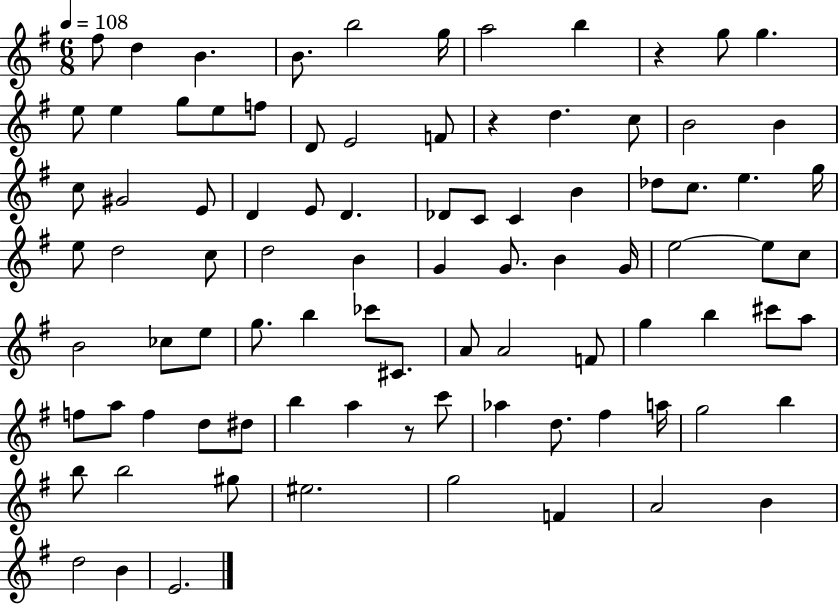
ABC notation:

X:1
T:
M:6/8
L:1/8
Q:1/4=108
K:G
f d2 B3 | B3/2 b4 g/2 | a4 b2 | z2 g g3 |
e e2 g e =f | D E4 =F | z2 d3 c | B4 B2 |
c ^G4 E | D2 E D3 | _D C C2 B2 | _d c3/2 e3 g/2 |
e d4 c | d4 B2 | G2 G3/2 B2 G/2 | e4- e c |
B4 _c e | g3/2 b2 _c' ^C3/2 | A A4 =F | g2 b2 ^c' a |
=f a =f2 d ^d | b2 a2 z c' | _a2 d3/2 f2 =a/2 | g4 b2 |
b b4 ^g | ^e6 | g4 =F2 | A4 B2 |
d4 B2 | E6 |]